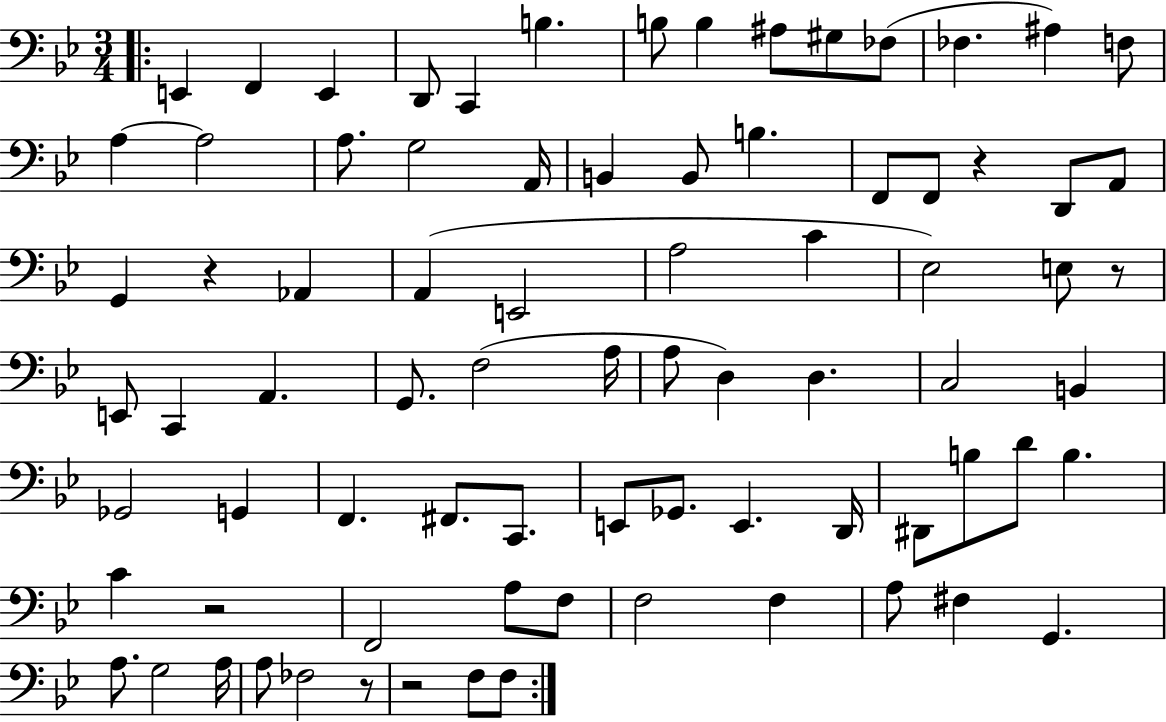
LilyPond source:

{
  \clef bass
  \numericTimeSignature
  \time 3/4
  \key bes \major
  \repeat volta 2 { \bar ".|:" e,4 f,4 e,4 | d,8 c,4 b4. | b8 b4 ais8 gis8 fes8( | fes4. ais4) f8 | \break a4~ a2 | a8. g2 a,16 | b,4 b,8 b4. | f,8 f,8 r4 d,8 a,8 | \break g,4 r4 aes,4 | a,4( e,2 | a2 c'4 | ees2) e8 r8 | \break e,8 c,4 a,4. | g,8. f2( a16 | a8 d4) d4. | c2 b,4 | \break ges,2 g,4 | f,4. fis,8. c,8. | e,8 ges,8. e,4. d,16 | dis,8 b8 d'8 b4. | \break c'4 r2 | f,2 a8 f8 | f2 f4 | a8 fis4 g,4. | \break a8. g2 a16 | a8 fes2 r8 | r2 f8 f8 | }
}